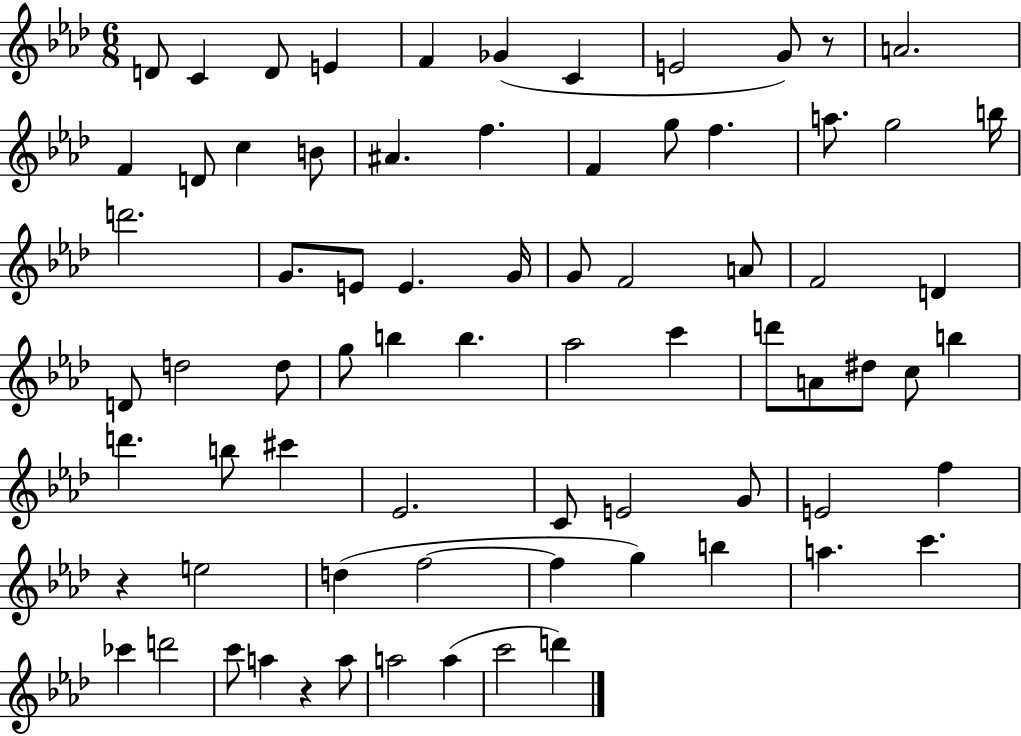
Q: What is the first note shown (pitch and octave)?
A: D4